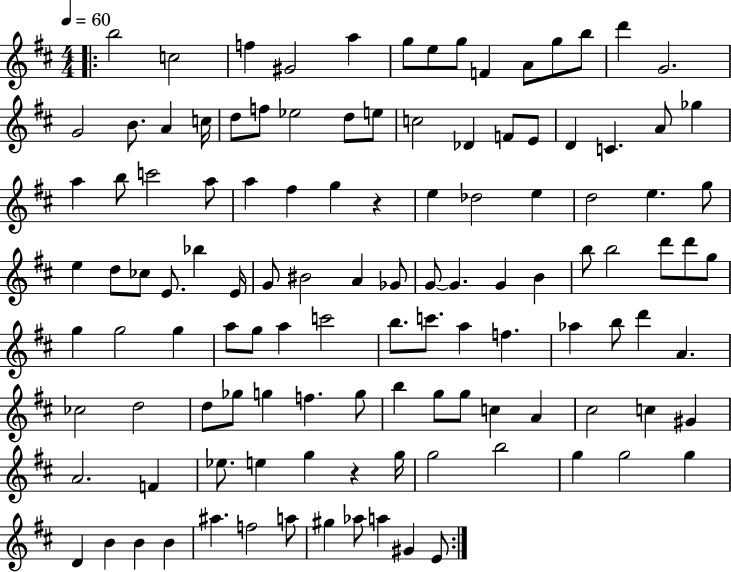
{
  \clef treble
  \numericTimeSignature
  \time 4/4
  \key d \major
  \tempo 4 = 60
  \repeat volta 2 { \bar ".|:" b''2 c''2 | f''4 gis'2 a''4 | g''8 e''8 g''8 f'4 a'8 g''8 b''8 | d'''4 g'2. | \break g'2 b'8. a'4 c''16 | d''8 f''8 ees''2 d''8 e''8 | c''2 des'4 f'8 e'8 | d'4 c'4. a'8 ges''4 | \break a''4 b''8 c'''2 a''8 | a''4 fis''4 g''4 r4 | e''4 des''2 e''4 | d''2 e''4. g''8 | \break e''4 d''8 ces''8 e'8. bes''4 e'16 | g'8 bis'2 a'4 ges'8 | g'8~ g'4. g'4 b'4 | b''8 b''2 d'''8 d'''8 g''8 | \break g''4 g''2 g''4 | a''8 g''8 a''4 c'''2 | b''8. c'''8. a''4 f''4. | aes''4 b''8 d'''4 a'4. | \break ces''2 d''2 | d''8 ges''8 g''4 f''4. g''8 | b''4 g''8 g''8 c''4 a'4 | cis''2 c''4 gis'4 | \break a'2. f'4 | ees''8. e''4 g''4 r4 g''16 | g''2 b''2 | g''4 g''2 g''4 | \break d'4 b'4 b'4 b'4 | ais''4. f''2 a''8 | gis''4 aes''8 a''4 gis'4 e'8 | }
}